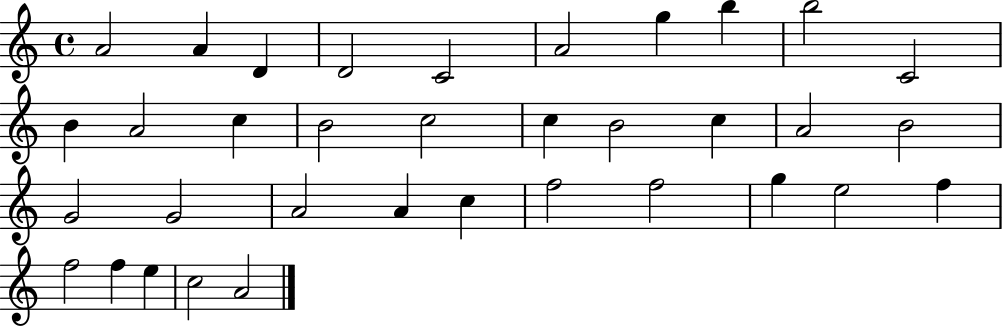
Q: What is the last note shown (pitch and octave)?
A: A4